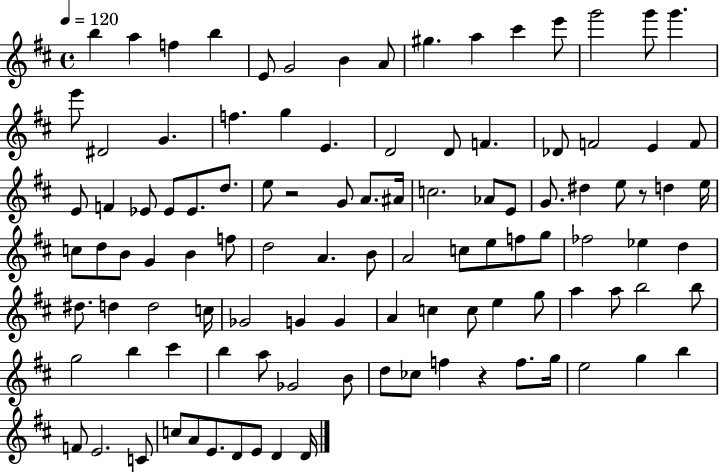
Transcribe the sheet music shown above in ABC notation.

X:1
T:
M:C
L:1/8
Q:1/4=120
K:D
b2 a2 =f2 b2 | E G4 B2 A | ^g3 a2 c'2 e' | g'4 g' g'3 |
e' ^D4 G3 | =f3 g2 E3 | D4 D =F3 | _D =F4 E2 =F |
E =F2 _E _E _E3/2 d3/2 | e z4 G A3/2 ^A/2 | =c6 _A E | G3/2 ^d2 e z =d2 e/2 |
=c d B G2 B2 =f | d4 A3 B | A4 =c e =f g | _f4 _e2 d2 |
^d3/2 =d2 =d4 =c/2 | _G4 =G2 =G2 | A2 =c2 =c e2 g | a2 a b4 b |
g4 b2 c'2 | b2 a _G4 B | d _c =f2 z2 =f3/2 g/2 | e4 g2 b2 |
=F E6 =C | =c A E3/2 D E D2 D/2 |]